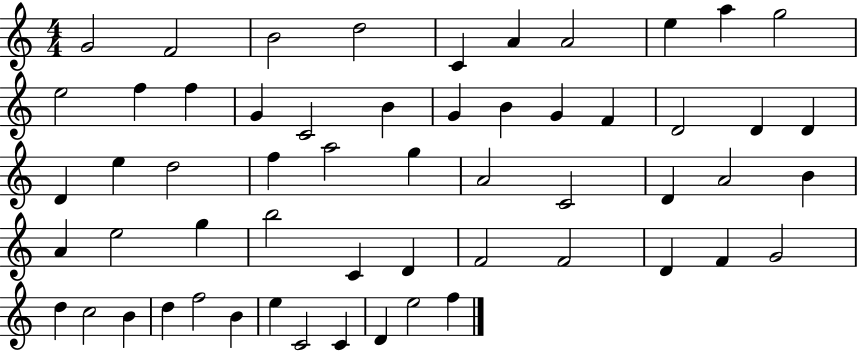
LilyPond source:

{
  \clef treble
  \numericTimeSignature
  \time 4/4
  \key c \major
  g'2 f'2 | b'2 d''2 | c'4 a'4 a'2 | e''4 a''4 g''2 | \break e''2 f''4 f''4 | g'4 c'2 b'4 | g'4 b'4 g'4 f'4 | d'2 d'4 d'4 | \break d'4 e''4 d''2 | f''4 a''2 g''4 | a'2 c'2 | d'4 a'2 b'4 | \break a'4 e''2 g''4 | b''2 c'4 d'4 | f'2 f'2 | d'4 f'4 g'2 | \break d''4 c''2 b'4 | d''4 f''2 b'4 | e''4 c'2 c'4 | d'4 e''2 f''4 | \break \bar "|."
}